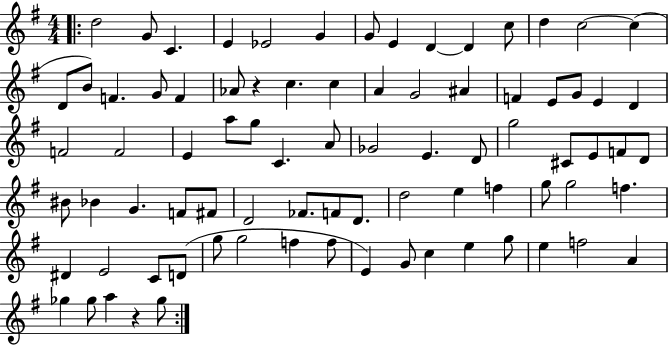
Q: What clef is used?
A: treble